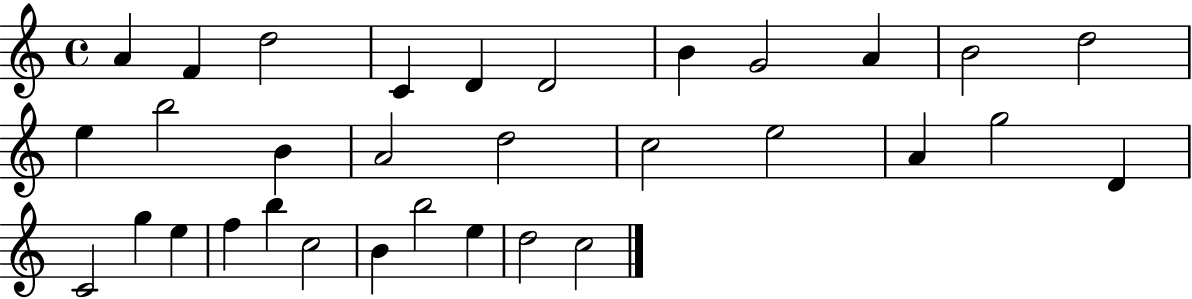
A4/q F4/q D5/h C4/q D4/q D4/h B4/q G4/h A4/q B4/h D5/h E5/q B5/h B4/q A4/h D5/h C5/h E5/h A4/q G5/h D4/q C4/h G5/q E5/q F5/q B5/q C5/h B4/q B5/h E5/q D5/h C5/h